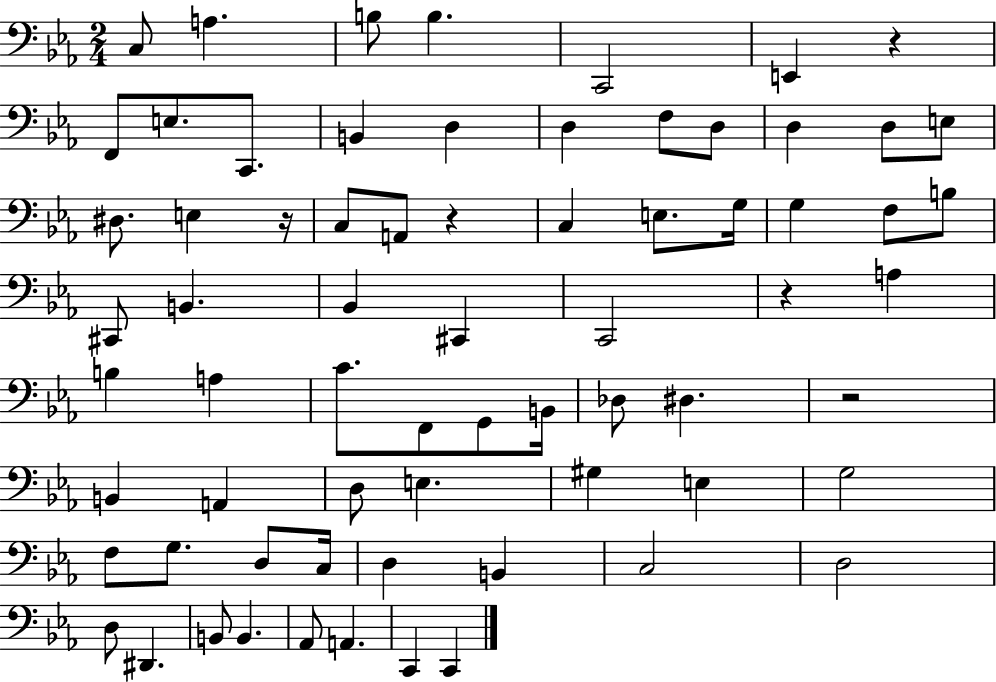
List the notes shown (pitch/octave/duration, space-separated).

C3/e A3/q. B3/e B3/q. C2/h E2/q R/q F2/e E3/e. C2/e. B2/q D3/q D3/q F3/e D3/e D3/q D3/e E3/e D#3/e. E3/q R/s C3/e A2/e R/q C3/q E3/e. G3/s G3/q F3/e B3/e C#2/e B2/q. Bb2/q C#2/q C2/h R/q A3/q B3/q A3/q C4/e. F2/e G2/e B2/s Db3/e D#3/q. R/h B2/q A2/q D3/e E3/q. G#3/q E3/q G3/h F3/e G3/e. D3/e C3/s D3/q B2/q C3/h D3/h D3/e D#2/q. B2/e B2/q. Ab2/e A2/q. C2/q C2/q